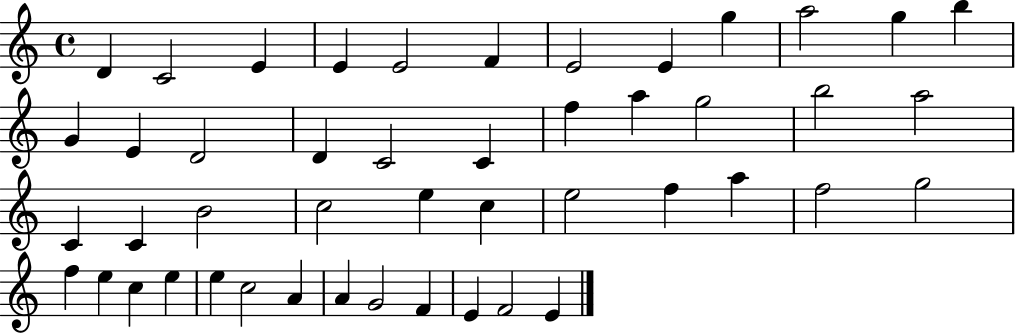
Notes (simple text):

D4/q C4/h E4/q E4/q E4/h F4/q E4/h E4/q G5/q A5/h G5/q B5/q G4/q E4/q D4/h D4/q C4/h C4/q F5/q A5/q G5/h B5/h A5/h C4/q C4/q B4/h C5/h E5/q C5/q E5/h F5/q A5/q F5/h G5/h F5/q E5/q C5/q E5/q E5/q C5/h A4/q A4/q G4/h F4/q E4/q F4/h E4/q